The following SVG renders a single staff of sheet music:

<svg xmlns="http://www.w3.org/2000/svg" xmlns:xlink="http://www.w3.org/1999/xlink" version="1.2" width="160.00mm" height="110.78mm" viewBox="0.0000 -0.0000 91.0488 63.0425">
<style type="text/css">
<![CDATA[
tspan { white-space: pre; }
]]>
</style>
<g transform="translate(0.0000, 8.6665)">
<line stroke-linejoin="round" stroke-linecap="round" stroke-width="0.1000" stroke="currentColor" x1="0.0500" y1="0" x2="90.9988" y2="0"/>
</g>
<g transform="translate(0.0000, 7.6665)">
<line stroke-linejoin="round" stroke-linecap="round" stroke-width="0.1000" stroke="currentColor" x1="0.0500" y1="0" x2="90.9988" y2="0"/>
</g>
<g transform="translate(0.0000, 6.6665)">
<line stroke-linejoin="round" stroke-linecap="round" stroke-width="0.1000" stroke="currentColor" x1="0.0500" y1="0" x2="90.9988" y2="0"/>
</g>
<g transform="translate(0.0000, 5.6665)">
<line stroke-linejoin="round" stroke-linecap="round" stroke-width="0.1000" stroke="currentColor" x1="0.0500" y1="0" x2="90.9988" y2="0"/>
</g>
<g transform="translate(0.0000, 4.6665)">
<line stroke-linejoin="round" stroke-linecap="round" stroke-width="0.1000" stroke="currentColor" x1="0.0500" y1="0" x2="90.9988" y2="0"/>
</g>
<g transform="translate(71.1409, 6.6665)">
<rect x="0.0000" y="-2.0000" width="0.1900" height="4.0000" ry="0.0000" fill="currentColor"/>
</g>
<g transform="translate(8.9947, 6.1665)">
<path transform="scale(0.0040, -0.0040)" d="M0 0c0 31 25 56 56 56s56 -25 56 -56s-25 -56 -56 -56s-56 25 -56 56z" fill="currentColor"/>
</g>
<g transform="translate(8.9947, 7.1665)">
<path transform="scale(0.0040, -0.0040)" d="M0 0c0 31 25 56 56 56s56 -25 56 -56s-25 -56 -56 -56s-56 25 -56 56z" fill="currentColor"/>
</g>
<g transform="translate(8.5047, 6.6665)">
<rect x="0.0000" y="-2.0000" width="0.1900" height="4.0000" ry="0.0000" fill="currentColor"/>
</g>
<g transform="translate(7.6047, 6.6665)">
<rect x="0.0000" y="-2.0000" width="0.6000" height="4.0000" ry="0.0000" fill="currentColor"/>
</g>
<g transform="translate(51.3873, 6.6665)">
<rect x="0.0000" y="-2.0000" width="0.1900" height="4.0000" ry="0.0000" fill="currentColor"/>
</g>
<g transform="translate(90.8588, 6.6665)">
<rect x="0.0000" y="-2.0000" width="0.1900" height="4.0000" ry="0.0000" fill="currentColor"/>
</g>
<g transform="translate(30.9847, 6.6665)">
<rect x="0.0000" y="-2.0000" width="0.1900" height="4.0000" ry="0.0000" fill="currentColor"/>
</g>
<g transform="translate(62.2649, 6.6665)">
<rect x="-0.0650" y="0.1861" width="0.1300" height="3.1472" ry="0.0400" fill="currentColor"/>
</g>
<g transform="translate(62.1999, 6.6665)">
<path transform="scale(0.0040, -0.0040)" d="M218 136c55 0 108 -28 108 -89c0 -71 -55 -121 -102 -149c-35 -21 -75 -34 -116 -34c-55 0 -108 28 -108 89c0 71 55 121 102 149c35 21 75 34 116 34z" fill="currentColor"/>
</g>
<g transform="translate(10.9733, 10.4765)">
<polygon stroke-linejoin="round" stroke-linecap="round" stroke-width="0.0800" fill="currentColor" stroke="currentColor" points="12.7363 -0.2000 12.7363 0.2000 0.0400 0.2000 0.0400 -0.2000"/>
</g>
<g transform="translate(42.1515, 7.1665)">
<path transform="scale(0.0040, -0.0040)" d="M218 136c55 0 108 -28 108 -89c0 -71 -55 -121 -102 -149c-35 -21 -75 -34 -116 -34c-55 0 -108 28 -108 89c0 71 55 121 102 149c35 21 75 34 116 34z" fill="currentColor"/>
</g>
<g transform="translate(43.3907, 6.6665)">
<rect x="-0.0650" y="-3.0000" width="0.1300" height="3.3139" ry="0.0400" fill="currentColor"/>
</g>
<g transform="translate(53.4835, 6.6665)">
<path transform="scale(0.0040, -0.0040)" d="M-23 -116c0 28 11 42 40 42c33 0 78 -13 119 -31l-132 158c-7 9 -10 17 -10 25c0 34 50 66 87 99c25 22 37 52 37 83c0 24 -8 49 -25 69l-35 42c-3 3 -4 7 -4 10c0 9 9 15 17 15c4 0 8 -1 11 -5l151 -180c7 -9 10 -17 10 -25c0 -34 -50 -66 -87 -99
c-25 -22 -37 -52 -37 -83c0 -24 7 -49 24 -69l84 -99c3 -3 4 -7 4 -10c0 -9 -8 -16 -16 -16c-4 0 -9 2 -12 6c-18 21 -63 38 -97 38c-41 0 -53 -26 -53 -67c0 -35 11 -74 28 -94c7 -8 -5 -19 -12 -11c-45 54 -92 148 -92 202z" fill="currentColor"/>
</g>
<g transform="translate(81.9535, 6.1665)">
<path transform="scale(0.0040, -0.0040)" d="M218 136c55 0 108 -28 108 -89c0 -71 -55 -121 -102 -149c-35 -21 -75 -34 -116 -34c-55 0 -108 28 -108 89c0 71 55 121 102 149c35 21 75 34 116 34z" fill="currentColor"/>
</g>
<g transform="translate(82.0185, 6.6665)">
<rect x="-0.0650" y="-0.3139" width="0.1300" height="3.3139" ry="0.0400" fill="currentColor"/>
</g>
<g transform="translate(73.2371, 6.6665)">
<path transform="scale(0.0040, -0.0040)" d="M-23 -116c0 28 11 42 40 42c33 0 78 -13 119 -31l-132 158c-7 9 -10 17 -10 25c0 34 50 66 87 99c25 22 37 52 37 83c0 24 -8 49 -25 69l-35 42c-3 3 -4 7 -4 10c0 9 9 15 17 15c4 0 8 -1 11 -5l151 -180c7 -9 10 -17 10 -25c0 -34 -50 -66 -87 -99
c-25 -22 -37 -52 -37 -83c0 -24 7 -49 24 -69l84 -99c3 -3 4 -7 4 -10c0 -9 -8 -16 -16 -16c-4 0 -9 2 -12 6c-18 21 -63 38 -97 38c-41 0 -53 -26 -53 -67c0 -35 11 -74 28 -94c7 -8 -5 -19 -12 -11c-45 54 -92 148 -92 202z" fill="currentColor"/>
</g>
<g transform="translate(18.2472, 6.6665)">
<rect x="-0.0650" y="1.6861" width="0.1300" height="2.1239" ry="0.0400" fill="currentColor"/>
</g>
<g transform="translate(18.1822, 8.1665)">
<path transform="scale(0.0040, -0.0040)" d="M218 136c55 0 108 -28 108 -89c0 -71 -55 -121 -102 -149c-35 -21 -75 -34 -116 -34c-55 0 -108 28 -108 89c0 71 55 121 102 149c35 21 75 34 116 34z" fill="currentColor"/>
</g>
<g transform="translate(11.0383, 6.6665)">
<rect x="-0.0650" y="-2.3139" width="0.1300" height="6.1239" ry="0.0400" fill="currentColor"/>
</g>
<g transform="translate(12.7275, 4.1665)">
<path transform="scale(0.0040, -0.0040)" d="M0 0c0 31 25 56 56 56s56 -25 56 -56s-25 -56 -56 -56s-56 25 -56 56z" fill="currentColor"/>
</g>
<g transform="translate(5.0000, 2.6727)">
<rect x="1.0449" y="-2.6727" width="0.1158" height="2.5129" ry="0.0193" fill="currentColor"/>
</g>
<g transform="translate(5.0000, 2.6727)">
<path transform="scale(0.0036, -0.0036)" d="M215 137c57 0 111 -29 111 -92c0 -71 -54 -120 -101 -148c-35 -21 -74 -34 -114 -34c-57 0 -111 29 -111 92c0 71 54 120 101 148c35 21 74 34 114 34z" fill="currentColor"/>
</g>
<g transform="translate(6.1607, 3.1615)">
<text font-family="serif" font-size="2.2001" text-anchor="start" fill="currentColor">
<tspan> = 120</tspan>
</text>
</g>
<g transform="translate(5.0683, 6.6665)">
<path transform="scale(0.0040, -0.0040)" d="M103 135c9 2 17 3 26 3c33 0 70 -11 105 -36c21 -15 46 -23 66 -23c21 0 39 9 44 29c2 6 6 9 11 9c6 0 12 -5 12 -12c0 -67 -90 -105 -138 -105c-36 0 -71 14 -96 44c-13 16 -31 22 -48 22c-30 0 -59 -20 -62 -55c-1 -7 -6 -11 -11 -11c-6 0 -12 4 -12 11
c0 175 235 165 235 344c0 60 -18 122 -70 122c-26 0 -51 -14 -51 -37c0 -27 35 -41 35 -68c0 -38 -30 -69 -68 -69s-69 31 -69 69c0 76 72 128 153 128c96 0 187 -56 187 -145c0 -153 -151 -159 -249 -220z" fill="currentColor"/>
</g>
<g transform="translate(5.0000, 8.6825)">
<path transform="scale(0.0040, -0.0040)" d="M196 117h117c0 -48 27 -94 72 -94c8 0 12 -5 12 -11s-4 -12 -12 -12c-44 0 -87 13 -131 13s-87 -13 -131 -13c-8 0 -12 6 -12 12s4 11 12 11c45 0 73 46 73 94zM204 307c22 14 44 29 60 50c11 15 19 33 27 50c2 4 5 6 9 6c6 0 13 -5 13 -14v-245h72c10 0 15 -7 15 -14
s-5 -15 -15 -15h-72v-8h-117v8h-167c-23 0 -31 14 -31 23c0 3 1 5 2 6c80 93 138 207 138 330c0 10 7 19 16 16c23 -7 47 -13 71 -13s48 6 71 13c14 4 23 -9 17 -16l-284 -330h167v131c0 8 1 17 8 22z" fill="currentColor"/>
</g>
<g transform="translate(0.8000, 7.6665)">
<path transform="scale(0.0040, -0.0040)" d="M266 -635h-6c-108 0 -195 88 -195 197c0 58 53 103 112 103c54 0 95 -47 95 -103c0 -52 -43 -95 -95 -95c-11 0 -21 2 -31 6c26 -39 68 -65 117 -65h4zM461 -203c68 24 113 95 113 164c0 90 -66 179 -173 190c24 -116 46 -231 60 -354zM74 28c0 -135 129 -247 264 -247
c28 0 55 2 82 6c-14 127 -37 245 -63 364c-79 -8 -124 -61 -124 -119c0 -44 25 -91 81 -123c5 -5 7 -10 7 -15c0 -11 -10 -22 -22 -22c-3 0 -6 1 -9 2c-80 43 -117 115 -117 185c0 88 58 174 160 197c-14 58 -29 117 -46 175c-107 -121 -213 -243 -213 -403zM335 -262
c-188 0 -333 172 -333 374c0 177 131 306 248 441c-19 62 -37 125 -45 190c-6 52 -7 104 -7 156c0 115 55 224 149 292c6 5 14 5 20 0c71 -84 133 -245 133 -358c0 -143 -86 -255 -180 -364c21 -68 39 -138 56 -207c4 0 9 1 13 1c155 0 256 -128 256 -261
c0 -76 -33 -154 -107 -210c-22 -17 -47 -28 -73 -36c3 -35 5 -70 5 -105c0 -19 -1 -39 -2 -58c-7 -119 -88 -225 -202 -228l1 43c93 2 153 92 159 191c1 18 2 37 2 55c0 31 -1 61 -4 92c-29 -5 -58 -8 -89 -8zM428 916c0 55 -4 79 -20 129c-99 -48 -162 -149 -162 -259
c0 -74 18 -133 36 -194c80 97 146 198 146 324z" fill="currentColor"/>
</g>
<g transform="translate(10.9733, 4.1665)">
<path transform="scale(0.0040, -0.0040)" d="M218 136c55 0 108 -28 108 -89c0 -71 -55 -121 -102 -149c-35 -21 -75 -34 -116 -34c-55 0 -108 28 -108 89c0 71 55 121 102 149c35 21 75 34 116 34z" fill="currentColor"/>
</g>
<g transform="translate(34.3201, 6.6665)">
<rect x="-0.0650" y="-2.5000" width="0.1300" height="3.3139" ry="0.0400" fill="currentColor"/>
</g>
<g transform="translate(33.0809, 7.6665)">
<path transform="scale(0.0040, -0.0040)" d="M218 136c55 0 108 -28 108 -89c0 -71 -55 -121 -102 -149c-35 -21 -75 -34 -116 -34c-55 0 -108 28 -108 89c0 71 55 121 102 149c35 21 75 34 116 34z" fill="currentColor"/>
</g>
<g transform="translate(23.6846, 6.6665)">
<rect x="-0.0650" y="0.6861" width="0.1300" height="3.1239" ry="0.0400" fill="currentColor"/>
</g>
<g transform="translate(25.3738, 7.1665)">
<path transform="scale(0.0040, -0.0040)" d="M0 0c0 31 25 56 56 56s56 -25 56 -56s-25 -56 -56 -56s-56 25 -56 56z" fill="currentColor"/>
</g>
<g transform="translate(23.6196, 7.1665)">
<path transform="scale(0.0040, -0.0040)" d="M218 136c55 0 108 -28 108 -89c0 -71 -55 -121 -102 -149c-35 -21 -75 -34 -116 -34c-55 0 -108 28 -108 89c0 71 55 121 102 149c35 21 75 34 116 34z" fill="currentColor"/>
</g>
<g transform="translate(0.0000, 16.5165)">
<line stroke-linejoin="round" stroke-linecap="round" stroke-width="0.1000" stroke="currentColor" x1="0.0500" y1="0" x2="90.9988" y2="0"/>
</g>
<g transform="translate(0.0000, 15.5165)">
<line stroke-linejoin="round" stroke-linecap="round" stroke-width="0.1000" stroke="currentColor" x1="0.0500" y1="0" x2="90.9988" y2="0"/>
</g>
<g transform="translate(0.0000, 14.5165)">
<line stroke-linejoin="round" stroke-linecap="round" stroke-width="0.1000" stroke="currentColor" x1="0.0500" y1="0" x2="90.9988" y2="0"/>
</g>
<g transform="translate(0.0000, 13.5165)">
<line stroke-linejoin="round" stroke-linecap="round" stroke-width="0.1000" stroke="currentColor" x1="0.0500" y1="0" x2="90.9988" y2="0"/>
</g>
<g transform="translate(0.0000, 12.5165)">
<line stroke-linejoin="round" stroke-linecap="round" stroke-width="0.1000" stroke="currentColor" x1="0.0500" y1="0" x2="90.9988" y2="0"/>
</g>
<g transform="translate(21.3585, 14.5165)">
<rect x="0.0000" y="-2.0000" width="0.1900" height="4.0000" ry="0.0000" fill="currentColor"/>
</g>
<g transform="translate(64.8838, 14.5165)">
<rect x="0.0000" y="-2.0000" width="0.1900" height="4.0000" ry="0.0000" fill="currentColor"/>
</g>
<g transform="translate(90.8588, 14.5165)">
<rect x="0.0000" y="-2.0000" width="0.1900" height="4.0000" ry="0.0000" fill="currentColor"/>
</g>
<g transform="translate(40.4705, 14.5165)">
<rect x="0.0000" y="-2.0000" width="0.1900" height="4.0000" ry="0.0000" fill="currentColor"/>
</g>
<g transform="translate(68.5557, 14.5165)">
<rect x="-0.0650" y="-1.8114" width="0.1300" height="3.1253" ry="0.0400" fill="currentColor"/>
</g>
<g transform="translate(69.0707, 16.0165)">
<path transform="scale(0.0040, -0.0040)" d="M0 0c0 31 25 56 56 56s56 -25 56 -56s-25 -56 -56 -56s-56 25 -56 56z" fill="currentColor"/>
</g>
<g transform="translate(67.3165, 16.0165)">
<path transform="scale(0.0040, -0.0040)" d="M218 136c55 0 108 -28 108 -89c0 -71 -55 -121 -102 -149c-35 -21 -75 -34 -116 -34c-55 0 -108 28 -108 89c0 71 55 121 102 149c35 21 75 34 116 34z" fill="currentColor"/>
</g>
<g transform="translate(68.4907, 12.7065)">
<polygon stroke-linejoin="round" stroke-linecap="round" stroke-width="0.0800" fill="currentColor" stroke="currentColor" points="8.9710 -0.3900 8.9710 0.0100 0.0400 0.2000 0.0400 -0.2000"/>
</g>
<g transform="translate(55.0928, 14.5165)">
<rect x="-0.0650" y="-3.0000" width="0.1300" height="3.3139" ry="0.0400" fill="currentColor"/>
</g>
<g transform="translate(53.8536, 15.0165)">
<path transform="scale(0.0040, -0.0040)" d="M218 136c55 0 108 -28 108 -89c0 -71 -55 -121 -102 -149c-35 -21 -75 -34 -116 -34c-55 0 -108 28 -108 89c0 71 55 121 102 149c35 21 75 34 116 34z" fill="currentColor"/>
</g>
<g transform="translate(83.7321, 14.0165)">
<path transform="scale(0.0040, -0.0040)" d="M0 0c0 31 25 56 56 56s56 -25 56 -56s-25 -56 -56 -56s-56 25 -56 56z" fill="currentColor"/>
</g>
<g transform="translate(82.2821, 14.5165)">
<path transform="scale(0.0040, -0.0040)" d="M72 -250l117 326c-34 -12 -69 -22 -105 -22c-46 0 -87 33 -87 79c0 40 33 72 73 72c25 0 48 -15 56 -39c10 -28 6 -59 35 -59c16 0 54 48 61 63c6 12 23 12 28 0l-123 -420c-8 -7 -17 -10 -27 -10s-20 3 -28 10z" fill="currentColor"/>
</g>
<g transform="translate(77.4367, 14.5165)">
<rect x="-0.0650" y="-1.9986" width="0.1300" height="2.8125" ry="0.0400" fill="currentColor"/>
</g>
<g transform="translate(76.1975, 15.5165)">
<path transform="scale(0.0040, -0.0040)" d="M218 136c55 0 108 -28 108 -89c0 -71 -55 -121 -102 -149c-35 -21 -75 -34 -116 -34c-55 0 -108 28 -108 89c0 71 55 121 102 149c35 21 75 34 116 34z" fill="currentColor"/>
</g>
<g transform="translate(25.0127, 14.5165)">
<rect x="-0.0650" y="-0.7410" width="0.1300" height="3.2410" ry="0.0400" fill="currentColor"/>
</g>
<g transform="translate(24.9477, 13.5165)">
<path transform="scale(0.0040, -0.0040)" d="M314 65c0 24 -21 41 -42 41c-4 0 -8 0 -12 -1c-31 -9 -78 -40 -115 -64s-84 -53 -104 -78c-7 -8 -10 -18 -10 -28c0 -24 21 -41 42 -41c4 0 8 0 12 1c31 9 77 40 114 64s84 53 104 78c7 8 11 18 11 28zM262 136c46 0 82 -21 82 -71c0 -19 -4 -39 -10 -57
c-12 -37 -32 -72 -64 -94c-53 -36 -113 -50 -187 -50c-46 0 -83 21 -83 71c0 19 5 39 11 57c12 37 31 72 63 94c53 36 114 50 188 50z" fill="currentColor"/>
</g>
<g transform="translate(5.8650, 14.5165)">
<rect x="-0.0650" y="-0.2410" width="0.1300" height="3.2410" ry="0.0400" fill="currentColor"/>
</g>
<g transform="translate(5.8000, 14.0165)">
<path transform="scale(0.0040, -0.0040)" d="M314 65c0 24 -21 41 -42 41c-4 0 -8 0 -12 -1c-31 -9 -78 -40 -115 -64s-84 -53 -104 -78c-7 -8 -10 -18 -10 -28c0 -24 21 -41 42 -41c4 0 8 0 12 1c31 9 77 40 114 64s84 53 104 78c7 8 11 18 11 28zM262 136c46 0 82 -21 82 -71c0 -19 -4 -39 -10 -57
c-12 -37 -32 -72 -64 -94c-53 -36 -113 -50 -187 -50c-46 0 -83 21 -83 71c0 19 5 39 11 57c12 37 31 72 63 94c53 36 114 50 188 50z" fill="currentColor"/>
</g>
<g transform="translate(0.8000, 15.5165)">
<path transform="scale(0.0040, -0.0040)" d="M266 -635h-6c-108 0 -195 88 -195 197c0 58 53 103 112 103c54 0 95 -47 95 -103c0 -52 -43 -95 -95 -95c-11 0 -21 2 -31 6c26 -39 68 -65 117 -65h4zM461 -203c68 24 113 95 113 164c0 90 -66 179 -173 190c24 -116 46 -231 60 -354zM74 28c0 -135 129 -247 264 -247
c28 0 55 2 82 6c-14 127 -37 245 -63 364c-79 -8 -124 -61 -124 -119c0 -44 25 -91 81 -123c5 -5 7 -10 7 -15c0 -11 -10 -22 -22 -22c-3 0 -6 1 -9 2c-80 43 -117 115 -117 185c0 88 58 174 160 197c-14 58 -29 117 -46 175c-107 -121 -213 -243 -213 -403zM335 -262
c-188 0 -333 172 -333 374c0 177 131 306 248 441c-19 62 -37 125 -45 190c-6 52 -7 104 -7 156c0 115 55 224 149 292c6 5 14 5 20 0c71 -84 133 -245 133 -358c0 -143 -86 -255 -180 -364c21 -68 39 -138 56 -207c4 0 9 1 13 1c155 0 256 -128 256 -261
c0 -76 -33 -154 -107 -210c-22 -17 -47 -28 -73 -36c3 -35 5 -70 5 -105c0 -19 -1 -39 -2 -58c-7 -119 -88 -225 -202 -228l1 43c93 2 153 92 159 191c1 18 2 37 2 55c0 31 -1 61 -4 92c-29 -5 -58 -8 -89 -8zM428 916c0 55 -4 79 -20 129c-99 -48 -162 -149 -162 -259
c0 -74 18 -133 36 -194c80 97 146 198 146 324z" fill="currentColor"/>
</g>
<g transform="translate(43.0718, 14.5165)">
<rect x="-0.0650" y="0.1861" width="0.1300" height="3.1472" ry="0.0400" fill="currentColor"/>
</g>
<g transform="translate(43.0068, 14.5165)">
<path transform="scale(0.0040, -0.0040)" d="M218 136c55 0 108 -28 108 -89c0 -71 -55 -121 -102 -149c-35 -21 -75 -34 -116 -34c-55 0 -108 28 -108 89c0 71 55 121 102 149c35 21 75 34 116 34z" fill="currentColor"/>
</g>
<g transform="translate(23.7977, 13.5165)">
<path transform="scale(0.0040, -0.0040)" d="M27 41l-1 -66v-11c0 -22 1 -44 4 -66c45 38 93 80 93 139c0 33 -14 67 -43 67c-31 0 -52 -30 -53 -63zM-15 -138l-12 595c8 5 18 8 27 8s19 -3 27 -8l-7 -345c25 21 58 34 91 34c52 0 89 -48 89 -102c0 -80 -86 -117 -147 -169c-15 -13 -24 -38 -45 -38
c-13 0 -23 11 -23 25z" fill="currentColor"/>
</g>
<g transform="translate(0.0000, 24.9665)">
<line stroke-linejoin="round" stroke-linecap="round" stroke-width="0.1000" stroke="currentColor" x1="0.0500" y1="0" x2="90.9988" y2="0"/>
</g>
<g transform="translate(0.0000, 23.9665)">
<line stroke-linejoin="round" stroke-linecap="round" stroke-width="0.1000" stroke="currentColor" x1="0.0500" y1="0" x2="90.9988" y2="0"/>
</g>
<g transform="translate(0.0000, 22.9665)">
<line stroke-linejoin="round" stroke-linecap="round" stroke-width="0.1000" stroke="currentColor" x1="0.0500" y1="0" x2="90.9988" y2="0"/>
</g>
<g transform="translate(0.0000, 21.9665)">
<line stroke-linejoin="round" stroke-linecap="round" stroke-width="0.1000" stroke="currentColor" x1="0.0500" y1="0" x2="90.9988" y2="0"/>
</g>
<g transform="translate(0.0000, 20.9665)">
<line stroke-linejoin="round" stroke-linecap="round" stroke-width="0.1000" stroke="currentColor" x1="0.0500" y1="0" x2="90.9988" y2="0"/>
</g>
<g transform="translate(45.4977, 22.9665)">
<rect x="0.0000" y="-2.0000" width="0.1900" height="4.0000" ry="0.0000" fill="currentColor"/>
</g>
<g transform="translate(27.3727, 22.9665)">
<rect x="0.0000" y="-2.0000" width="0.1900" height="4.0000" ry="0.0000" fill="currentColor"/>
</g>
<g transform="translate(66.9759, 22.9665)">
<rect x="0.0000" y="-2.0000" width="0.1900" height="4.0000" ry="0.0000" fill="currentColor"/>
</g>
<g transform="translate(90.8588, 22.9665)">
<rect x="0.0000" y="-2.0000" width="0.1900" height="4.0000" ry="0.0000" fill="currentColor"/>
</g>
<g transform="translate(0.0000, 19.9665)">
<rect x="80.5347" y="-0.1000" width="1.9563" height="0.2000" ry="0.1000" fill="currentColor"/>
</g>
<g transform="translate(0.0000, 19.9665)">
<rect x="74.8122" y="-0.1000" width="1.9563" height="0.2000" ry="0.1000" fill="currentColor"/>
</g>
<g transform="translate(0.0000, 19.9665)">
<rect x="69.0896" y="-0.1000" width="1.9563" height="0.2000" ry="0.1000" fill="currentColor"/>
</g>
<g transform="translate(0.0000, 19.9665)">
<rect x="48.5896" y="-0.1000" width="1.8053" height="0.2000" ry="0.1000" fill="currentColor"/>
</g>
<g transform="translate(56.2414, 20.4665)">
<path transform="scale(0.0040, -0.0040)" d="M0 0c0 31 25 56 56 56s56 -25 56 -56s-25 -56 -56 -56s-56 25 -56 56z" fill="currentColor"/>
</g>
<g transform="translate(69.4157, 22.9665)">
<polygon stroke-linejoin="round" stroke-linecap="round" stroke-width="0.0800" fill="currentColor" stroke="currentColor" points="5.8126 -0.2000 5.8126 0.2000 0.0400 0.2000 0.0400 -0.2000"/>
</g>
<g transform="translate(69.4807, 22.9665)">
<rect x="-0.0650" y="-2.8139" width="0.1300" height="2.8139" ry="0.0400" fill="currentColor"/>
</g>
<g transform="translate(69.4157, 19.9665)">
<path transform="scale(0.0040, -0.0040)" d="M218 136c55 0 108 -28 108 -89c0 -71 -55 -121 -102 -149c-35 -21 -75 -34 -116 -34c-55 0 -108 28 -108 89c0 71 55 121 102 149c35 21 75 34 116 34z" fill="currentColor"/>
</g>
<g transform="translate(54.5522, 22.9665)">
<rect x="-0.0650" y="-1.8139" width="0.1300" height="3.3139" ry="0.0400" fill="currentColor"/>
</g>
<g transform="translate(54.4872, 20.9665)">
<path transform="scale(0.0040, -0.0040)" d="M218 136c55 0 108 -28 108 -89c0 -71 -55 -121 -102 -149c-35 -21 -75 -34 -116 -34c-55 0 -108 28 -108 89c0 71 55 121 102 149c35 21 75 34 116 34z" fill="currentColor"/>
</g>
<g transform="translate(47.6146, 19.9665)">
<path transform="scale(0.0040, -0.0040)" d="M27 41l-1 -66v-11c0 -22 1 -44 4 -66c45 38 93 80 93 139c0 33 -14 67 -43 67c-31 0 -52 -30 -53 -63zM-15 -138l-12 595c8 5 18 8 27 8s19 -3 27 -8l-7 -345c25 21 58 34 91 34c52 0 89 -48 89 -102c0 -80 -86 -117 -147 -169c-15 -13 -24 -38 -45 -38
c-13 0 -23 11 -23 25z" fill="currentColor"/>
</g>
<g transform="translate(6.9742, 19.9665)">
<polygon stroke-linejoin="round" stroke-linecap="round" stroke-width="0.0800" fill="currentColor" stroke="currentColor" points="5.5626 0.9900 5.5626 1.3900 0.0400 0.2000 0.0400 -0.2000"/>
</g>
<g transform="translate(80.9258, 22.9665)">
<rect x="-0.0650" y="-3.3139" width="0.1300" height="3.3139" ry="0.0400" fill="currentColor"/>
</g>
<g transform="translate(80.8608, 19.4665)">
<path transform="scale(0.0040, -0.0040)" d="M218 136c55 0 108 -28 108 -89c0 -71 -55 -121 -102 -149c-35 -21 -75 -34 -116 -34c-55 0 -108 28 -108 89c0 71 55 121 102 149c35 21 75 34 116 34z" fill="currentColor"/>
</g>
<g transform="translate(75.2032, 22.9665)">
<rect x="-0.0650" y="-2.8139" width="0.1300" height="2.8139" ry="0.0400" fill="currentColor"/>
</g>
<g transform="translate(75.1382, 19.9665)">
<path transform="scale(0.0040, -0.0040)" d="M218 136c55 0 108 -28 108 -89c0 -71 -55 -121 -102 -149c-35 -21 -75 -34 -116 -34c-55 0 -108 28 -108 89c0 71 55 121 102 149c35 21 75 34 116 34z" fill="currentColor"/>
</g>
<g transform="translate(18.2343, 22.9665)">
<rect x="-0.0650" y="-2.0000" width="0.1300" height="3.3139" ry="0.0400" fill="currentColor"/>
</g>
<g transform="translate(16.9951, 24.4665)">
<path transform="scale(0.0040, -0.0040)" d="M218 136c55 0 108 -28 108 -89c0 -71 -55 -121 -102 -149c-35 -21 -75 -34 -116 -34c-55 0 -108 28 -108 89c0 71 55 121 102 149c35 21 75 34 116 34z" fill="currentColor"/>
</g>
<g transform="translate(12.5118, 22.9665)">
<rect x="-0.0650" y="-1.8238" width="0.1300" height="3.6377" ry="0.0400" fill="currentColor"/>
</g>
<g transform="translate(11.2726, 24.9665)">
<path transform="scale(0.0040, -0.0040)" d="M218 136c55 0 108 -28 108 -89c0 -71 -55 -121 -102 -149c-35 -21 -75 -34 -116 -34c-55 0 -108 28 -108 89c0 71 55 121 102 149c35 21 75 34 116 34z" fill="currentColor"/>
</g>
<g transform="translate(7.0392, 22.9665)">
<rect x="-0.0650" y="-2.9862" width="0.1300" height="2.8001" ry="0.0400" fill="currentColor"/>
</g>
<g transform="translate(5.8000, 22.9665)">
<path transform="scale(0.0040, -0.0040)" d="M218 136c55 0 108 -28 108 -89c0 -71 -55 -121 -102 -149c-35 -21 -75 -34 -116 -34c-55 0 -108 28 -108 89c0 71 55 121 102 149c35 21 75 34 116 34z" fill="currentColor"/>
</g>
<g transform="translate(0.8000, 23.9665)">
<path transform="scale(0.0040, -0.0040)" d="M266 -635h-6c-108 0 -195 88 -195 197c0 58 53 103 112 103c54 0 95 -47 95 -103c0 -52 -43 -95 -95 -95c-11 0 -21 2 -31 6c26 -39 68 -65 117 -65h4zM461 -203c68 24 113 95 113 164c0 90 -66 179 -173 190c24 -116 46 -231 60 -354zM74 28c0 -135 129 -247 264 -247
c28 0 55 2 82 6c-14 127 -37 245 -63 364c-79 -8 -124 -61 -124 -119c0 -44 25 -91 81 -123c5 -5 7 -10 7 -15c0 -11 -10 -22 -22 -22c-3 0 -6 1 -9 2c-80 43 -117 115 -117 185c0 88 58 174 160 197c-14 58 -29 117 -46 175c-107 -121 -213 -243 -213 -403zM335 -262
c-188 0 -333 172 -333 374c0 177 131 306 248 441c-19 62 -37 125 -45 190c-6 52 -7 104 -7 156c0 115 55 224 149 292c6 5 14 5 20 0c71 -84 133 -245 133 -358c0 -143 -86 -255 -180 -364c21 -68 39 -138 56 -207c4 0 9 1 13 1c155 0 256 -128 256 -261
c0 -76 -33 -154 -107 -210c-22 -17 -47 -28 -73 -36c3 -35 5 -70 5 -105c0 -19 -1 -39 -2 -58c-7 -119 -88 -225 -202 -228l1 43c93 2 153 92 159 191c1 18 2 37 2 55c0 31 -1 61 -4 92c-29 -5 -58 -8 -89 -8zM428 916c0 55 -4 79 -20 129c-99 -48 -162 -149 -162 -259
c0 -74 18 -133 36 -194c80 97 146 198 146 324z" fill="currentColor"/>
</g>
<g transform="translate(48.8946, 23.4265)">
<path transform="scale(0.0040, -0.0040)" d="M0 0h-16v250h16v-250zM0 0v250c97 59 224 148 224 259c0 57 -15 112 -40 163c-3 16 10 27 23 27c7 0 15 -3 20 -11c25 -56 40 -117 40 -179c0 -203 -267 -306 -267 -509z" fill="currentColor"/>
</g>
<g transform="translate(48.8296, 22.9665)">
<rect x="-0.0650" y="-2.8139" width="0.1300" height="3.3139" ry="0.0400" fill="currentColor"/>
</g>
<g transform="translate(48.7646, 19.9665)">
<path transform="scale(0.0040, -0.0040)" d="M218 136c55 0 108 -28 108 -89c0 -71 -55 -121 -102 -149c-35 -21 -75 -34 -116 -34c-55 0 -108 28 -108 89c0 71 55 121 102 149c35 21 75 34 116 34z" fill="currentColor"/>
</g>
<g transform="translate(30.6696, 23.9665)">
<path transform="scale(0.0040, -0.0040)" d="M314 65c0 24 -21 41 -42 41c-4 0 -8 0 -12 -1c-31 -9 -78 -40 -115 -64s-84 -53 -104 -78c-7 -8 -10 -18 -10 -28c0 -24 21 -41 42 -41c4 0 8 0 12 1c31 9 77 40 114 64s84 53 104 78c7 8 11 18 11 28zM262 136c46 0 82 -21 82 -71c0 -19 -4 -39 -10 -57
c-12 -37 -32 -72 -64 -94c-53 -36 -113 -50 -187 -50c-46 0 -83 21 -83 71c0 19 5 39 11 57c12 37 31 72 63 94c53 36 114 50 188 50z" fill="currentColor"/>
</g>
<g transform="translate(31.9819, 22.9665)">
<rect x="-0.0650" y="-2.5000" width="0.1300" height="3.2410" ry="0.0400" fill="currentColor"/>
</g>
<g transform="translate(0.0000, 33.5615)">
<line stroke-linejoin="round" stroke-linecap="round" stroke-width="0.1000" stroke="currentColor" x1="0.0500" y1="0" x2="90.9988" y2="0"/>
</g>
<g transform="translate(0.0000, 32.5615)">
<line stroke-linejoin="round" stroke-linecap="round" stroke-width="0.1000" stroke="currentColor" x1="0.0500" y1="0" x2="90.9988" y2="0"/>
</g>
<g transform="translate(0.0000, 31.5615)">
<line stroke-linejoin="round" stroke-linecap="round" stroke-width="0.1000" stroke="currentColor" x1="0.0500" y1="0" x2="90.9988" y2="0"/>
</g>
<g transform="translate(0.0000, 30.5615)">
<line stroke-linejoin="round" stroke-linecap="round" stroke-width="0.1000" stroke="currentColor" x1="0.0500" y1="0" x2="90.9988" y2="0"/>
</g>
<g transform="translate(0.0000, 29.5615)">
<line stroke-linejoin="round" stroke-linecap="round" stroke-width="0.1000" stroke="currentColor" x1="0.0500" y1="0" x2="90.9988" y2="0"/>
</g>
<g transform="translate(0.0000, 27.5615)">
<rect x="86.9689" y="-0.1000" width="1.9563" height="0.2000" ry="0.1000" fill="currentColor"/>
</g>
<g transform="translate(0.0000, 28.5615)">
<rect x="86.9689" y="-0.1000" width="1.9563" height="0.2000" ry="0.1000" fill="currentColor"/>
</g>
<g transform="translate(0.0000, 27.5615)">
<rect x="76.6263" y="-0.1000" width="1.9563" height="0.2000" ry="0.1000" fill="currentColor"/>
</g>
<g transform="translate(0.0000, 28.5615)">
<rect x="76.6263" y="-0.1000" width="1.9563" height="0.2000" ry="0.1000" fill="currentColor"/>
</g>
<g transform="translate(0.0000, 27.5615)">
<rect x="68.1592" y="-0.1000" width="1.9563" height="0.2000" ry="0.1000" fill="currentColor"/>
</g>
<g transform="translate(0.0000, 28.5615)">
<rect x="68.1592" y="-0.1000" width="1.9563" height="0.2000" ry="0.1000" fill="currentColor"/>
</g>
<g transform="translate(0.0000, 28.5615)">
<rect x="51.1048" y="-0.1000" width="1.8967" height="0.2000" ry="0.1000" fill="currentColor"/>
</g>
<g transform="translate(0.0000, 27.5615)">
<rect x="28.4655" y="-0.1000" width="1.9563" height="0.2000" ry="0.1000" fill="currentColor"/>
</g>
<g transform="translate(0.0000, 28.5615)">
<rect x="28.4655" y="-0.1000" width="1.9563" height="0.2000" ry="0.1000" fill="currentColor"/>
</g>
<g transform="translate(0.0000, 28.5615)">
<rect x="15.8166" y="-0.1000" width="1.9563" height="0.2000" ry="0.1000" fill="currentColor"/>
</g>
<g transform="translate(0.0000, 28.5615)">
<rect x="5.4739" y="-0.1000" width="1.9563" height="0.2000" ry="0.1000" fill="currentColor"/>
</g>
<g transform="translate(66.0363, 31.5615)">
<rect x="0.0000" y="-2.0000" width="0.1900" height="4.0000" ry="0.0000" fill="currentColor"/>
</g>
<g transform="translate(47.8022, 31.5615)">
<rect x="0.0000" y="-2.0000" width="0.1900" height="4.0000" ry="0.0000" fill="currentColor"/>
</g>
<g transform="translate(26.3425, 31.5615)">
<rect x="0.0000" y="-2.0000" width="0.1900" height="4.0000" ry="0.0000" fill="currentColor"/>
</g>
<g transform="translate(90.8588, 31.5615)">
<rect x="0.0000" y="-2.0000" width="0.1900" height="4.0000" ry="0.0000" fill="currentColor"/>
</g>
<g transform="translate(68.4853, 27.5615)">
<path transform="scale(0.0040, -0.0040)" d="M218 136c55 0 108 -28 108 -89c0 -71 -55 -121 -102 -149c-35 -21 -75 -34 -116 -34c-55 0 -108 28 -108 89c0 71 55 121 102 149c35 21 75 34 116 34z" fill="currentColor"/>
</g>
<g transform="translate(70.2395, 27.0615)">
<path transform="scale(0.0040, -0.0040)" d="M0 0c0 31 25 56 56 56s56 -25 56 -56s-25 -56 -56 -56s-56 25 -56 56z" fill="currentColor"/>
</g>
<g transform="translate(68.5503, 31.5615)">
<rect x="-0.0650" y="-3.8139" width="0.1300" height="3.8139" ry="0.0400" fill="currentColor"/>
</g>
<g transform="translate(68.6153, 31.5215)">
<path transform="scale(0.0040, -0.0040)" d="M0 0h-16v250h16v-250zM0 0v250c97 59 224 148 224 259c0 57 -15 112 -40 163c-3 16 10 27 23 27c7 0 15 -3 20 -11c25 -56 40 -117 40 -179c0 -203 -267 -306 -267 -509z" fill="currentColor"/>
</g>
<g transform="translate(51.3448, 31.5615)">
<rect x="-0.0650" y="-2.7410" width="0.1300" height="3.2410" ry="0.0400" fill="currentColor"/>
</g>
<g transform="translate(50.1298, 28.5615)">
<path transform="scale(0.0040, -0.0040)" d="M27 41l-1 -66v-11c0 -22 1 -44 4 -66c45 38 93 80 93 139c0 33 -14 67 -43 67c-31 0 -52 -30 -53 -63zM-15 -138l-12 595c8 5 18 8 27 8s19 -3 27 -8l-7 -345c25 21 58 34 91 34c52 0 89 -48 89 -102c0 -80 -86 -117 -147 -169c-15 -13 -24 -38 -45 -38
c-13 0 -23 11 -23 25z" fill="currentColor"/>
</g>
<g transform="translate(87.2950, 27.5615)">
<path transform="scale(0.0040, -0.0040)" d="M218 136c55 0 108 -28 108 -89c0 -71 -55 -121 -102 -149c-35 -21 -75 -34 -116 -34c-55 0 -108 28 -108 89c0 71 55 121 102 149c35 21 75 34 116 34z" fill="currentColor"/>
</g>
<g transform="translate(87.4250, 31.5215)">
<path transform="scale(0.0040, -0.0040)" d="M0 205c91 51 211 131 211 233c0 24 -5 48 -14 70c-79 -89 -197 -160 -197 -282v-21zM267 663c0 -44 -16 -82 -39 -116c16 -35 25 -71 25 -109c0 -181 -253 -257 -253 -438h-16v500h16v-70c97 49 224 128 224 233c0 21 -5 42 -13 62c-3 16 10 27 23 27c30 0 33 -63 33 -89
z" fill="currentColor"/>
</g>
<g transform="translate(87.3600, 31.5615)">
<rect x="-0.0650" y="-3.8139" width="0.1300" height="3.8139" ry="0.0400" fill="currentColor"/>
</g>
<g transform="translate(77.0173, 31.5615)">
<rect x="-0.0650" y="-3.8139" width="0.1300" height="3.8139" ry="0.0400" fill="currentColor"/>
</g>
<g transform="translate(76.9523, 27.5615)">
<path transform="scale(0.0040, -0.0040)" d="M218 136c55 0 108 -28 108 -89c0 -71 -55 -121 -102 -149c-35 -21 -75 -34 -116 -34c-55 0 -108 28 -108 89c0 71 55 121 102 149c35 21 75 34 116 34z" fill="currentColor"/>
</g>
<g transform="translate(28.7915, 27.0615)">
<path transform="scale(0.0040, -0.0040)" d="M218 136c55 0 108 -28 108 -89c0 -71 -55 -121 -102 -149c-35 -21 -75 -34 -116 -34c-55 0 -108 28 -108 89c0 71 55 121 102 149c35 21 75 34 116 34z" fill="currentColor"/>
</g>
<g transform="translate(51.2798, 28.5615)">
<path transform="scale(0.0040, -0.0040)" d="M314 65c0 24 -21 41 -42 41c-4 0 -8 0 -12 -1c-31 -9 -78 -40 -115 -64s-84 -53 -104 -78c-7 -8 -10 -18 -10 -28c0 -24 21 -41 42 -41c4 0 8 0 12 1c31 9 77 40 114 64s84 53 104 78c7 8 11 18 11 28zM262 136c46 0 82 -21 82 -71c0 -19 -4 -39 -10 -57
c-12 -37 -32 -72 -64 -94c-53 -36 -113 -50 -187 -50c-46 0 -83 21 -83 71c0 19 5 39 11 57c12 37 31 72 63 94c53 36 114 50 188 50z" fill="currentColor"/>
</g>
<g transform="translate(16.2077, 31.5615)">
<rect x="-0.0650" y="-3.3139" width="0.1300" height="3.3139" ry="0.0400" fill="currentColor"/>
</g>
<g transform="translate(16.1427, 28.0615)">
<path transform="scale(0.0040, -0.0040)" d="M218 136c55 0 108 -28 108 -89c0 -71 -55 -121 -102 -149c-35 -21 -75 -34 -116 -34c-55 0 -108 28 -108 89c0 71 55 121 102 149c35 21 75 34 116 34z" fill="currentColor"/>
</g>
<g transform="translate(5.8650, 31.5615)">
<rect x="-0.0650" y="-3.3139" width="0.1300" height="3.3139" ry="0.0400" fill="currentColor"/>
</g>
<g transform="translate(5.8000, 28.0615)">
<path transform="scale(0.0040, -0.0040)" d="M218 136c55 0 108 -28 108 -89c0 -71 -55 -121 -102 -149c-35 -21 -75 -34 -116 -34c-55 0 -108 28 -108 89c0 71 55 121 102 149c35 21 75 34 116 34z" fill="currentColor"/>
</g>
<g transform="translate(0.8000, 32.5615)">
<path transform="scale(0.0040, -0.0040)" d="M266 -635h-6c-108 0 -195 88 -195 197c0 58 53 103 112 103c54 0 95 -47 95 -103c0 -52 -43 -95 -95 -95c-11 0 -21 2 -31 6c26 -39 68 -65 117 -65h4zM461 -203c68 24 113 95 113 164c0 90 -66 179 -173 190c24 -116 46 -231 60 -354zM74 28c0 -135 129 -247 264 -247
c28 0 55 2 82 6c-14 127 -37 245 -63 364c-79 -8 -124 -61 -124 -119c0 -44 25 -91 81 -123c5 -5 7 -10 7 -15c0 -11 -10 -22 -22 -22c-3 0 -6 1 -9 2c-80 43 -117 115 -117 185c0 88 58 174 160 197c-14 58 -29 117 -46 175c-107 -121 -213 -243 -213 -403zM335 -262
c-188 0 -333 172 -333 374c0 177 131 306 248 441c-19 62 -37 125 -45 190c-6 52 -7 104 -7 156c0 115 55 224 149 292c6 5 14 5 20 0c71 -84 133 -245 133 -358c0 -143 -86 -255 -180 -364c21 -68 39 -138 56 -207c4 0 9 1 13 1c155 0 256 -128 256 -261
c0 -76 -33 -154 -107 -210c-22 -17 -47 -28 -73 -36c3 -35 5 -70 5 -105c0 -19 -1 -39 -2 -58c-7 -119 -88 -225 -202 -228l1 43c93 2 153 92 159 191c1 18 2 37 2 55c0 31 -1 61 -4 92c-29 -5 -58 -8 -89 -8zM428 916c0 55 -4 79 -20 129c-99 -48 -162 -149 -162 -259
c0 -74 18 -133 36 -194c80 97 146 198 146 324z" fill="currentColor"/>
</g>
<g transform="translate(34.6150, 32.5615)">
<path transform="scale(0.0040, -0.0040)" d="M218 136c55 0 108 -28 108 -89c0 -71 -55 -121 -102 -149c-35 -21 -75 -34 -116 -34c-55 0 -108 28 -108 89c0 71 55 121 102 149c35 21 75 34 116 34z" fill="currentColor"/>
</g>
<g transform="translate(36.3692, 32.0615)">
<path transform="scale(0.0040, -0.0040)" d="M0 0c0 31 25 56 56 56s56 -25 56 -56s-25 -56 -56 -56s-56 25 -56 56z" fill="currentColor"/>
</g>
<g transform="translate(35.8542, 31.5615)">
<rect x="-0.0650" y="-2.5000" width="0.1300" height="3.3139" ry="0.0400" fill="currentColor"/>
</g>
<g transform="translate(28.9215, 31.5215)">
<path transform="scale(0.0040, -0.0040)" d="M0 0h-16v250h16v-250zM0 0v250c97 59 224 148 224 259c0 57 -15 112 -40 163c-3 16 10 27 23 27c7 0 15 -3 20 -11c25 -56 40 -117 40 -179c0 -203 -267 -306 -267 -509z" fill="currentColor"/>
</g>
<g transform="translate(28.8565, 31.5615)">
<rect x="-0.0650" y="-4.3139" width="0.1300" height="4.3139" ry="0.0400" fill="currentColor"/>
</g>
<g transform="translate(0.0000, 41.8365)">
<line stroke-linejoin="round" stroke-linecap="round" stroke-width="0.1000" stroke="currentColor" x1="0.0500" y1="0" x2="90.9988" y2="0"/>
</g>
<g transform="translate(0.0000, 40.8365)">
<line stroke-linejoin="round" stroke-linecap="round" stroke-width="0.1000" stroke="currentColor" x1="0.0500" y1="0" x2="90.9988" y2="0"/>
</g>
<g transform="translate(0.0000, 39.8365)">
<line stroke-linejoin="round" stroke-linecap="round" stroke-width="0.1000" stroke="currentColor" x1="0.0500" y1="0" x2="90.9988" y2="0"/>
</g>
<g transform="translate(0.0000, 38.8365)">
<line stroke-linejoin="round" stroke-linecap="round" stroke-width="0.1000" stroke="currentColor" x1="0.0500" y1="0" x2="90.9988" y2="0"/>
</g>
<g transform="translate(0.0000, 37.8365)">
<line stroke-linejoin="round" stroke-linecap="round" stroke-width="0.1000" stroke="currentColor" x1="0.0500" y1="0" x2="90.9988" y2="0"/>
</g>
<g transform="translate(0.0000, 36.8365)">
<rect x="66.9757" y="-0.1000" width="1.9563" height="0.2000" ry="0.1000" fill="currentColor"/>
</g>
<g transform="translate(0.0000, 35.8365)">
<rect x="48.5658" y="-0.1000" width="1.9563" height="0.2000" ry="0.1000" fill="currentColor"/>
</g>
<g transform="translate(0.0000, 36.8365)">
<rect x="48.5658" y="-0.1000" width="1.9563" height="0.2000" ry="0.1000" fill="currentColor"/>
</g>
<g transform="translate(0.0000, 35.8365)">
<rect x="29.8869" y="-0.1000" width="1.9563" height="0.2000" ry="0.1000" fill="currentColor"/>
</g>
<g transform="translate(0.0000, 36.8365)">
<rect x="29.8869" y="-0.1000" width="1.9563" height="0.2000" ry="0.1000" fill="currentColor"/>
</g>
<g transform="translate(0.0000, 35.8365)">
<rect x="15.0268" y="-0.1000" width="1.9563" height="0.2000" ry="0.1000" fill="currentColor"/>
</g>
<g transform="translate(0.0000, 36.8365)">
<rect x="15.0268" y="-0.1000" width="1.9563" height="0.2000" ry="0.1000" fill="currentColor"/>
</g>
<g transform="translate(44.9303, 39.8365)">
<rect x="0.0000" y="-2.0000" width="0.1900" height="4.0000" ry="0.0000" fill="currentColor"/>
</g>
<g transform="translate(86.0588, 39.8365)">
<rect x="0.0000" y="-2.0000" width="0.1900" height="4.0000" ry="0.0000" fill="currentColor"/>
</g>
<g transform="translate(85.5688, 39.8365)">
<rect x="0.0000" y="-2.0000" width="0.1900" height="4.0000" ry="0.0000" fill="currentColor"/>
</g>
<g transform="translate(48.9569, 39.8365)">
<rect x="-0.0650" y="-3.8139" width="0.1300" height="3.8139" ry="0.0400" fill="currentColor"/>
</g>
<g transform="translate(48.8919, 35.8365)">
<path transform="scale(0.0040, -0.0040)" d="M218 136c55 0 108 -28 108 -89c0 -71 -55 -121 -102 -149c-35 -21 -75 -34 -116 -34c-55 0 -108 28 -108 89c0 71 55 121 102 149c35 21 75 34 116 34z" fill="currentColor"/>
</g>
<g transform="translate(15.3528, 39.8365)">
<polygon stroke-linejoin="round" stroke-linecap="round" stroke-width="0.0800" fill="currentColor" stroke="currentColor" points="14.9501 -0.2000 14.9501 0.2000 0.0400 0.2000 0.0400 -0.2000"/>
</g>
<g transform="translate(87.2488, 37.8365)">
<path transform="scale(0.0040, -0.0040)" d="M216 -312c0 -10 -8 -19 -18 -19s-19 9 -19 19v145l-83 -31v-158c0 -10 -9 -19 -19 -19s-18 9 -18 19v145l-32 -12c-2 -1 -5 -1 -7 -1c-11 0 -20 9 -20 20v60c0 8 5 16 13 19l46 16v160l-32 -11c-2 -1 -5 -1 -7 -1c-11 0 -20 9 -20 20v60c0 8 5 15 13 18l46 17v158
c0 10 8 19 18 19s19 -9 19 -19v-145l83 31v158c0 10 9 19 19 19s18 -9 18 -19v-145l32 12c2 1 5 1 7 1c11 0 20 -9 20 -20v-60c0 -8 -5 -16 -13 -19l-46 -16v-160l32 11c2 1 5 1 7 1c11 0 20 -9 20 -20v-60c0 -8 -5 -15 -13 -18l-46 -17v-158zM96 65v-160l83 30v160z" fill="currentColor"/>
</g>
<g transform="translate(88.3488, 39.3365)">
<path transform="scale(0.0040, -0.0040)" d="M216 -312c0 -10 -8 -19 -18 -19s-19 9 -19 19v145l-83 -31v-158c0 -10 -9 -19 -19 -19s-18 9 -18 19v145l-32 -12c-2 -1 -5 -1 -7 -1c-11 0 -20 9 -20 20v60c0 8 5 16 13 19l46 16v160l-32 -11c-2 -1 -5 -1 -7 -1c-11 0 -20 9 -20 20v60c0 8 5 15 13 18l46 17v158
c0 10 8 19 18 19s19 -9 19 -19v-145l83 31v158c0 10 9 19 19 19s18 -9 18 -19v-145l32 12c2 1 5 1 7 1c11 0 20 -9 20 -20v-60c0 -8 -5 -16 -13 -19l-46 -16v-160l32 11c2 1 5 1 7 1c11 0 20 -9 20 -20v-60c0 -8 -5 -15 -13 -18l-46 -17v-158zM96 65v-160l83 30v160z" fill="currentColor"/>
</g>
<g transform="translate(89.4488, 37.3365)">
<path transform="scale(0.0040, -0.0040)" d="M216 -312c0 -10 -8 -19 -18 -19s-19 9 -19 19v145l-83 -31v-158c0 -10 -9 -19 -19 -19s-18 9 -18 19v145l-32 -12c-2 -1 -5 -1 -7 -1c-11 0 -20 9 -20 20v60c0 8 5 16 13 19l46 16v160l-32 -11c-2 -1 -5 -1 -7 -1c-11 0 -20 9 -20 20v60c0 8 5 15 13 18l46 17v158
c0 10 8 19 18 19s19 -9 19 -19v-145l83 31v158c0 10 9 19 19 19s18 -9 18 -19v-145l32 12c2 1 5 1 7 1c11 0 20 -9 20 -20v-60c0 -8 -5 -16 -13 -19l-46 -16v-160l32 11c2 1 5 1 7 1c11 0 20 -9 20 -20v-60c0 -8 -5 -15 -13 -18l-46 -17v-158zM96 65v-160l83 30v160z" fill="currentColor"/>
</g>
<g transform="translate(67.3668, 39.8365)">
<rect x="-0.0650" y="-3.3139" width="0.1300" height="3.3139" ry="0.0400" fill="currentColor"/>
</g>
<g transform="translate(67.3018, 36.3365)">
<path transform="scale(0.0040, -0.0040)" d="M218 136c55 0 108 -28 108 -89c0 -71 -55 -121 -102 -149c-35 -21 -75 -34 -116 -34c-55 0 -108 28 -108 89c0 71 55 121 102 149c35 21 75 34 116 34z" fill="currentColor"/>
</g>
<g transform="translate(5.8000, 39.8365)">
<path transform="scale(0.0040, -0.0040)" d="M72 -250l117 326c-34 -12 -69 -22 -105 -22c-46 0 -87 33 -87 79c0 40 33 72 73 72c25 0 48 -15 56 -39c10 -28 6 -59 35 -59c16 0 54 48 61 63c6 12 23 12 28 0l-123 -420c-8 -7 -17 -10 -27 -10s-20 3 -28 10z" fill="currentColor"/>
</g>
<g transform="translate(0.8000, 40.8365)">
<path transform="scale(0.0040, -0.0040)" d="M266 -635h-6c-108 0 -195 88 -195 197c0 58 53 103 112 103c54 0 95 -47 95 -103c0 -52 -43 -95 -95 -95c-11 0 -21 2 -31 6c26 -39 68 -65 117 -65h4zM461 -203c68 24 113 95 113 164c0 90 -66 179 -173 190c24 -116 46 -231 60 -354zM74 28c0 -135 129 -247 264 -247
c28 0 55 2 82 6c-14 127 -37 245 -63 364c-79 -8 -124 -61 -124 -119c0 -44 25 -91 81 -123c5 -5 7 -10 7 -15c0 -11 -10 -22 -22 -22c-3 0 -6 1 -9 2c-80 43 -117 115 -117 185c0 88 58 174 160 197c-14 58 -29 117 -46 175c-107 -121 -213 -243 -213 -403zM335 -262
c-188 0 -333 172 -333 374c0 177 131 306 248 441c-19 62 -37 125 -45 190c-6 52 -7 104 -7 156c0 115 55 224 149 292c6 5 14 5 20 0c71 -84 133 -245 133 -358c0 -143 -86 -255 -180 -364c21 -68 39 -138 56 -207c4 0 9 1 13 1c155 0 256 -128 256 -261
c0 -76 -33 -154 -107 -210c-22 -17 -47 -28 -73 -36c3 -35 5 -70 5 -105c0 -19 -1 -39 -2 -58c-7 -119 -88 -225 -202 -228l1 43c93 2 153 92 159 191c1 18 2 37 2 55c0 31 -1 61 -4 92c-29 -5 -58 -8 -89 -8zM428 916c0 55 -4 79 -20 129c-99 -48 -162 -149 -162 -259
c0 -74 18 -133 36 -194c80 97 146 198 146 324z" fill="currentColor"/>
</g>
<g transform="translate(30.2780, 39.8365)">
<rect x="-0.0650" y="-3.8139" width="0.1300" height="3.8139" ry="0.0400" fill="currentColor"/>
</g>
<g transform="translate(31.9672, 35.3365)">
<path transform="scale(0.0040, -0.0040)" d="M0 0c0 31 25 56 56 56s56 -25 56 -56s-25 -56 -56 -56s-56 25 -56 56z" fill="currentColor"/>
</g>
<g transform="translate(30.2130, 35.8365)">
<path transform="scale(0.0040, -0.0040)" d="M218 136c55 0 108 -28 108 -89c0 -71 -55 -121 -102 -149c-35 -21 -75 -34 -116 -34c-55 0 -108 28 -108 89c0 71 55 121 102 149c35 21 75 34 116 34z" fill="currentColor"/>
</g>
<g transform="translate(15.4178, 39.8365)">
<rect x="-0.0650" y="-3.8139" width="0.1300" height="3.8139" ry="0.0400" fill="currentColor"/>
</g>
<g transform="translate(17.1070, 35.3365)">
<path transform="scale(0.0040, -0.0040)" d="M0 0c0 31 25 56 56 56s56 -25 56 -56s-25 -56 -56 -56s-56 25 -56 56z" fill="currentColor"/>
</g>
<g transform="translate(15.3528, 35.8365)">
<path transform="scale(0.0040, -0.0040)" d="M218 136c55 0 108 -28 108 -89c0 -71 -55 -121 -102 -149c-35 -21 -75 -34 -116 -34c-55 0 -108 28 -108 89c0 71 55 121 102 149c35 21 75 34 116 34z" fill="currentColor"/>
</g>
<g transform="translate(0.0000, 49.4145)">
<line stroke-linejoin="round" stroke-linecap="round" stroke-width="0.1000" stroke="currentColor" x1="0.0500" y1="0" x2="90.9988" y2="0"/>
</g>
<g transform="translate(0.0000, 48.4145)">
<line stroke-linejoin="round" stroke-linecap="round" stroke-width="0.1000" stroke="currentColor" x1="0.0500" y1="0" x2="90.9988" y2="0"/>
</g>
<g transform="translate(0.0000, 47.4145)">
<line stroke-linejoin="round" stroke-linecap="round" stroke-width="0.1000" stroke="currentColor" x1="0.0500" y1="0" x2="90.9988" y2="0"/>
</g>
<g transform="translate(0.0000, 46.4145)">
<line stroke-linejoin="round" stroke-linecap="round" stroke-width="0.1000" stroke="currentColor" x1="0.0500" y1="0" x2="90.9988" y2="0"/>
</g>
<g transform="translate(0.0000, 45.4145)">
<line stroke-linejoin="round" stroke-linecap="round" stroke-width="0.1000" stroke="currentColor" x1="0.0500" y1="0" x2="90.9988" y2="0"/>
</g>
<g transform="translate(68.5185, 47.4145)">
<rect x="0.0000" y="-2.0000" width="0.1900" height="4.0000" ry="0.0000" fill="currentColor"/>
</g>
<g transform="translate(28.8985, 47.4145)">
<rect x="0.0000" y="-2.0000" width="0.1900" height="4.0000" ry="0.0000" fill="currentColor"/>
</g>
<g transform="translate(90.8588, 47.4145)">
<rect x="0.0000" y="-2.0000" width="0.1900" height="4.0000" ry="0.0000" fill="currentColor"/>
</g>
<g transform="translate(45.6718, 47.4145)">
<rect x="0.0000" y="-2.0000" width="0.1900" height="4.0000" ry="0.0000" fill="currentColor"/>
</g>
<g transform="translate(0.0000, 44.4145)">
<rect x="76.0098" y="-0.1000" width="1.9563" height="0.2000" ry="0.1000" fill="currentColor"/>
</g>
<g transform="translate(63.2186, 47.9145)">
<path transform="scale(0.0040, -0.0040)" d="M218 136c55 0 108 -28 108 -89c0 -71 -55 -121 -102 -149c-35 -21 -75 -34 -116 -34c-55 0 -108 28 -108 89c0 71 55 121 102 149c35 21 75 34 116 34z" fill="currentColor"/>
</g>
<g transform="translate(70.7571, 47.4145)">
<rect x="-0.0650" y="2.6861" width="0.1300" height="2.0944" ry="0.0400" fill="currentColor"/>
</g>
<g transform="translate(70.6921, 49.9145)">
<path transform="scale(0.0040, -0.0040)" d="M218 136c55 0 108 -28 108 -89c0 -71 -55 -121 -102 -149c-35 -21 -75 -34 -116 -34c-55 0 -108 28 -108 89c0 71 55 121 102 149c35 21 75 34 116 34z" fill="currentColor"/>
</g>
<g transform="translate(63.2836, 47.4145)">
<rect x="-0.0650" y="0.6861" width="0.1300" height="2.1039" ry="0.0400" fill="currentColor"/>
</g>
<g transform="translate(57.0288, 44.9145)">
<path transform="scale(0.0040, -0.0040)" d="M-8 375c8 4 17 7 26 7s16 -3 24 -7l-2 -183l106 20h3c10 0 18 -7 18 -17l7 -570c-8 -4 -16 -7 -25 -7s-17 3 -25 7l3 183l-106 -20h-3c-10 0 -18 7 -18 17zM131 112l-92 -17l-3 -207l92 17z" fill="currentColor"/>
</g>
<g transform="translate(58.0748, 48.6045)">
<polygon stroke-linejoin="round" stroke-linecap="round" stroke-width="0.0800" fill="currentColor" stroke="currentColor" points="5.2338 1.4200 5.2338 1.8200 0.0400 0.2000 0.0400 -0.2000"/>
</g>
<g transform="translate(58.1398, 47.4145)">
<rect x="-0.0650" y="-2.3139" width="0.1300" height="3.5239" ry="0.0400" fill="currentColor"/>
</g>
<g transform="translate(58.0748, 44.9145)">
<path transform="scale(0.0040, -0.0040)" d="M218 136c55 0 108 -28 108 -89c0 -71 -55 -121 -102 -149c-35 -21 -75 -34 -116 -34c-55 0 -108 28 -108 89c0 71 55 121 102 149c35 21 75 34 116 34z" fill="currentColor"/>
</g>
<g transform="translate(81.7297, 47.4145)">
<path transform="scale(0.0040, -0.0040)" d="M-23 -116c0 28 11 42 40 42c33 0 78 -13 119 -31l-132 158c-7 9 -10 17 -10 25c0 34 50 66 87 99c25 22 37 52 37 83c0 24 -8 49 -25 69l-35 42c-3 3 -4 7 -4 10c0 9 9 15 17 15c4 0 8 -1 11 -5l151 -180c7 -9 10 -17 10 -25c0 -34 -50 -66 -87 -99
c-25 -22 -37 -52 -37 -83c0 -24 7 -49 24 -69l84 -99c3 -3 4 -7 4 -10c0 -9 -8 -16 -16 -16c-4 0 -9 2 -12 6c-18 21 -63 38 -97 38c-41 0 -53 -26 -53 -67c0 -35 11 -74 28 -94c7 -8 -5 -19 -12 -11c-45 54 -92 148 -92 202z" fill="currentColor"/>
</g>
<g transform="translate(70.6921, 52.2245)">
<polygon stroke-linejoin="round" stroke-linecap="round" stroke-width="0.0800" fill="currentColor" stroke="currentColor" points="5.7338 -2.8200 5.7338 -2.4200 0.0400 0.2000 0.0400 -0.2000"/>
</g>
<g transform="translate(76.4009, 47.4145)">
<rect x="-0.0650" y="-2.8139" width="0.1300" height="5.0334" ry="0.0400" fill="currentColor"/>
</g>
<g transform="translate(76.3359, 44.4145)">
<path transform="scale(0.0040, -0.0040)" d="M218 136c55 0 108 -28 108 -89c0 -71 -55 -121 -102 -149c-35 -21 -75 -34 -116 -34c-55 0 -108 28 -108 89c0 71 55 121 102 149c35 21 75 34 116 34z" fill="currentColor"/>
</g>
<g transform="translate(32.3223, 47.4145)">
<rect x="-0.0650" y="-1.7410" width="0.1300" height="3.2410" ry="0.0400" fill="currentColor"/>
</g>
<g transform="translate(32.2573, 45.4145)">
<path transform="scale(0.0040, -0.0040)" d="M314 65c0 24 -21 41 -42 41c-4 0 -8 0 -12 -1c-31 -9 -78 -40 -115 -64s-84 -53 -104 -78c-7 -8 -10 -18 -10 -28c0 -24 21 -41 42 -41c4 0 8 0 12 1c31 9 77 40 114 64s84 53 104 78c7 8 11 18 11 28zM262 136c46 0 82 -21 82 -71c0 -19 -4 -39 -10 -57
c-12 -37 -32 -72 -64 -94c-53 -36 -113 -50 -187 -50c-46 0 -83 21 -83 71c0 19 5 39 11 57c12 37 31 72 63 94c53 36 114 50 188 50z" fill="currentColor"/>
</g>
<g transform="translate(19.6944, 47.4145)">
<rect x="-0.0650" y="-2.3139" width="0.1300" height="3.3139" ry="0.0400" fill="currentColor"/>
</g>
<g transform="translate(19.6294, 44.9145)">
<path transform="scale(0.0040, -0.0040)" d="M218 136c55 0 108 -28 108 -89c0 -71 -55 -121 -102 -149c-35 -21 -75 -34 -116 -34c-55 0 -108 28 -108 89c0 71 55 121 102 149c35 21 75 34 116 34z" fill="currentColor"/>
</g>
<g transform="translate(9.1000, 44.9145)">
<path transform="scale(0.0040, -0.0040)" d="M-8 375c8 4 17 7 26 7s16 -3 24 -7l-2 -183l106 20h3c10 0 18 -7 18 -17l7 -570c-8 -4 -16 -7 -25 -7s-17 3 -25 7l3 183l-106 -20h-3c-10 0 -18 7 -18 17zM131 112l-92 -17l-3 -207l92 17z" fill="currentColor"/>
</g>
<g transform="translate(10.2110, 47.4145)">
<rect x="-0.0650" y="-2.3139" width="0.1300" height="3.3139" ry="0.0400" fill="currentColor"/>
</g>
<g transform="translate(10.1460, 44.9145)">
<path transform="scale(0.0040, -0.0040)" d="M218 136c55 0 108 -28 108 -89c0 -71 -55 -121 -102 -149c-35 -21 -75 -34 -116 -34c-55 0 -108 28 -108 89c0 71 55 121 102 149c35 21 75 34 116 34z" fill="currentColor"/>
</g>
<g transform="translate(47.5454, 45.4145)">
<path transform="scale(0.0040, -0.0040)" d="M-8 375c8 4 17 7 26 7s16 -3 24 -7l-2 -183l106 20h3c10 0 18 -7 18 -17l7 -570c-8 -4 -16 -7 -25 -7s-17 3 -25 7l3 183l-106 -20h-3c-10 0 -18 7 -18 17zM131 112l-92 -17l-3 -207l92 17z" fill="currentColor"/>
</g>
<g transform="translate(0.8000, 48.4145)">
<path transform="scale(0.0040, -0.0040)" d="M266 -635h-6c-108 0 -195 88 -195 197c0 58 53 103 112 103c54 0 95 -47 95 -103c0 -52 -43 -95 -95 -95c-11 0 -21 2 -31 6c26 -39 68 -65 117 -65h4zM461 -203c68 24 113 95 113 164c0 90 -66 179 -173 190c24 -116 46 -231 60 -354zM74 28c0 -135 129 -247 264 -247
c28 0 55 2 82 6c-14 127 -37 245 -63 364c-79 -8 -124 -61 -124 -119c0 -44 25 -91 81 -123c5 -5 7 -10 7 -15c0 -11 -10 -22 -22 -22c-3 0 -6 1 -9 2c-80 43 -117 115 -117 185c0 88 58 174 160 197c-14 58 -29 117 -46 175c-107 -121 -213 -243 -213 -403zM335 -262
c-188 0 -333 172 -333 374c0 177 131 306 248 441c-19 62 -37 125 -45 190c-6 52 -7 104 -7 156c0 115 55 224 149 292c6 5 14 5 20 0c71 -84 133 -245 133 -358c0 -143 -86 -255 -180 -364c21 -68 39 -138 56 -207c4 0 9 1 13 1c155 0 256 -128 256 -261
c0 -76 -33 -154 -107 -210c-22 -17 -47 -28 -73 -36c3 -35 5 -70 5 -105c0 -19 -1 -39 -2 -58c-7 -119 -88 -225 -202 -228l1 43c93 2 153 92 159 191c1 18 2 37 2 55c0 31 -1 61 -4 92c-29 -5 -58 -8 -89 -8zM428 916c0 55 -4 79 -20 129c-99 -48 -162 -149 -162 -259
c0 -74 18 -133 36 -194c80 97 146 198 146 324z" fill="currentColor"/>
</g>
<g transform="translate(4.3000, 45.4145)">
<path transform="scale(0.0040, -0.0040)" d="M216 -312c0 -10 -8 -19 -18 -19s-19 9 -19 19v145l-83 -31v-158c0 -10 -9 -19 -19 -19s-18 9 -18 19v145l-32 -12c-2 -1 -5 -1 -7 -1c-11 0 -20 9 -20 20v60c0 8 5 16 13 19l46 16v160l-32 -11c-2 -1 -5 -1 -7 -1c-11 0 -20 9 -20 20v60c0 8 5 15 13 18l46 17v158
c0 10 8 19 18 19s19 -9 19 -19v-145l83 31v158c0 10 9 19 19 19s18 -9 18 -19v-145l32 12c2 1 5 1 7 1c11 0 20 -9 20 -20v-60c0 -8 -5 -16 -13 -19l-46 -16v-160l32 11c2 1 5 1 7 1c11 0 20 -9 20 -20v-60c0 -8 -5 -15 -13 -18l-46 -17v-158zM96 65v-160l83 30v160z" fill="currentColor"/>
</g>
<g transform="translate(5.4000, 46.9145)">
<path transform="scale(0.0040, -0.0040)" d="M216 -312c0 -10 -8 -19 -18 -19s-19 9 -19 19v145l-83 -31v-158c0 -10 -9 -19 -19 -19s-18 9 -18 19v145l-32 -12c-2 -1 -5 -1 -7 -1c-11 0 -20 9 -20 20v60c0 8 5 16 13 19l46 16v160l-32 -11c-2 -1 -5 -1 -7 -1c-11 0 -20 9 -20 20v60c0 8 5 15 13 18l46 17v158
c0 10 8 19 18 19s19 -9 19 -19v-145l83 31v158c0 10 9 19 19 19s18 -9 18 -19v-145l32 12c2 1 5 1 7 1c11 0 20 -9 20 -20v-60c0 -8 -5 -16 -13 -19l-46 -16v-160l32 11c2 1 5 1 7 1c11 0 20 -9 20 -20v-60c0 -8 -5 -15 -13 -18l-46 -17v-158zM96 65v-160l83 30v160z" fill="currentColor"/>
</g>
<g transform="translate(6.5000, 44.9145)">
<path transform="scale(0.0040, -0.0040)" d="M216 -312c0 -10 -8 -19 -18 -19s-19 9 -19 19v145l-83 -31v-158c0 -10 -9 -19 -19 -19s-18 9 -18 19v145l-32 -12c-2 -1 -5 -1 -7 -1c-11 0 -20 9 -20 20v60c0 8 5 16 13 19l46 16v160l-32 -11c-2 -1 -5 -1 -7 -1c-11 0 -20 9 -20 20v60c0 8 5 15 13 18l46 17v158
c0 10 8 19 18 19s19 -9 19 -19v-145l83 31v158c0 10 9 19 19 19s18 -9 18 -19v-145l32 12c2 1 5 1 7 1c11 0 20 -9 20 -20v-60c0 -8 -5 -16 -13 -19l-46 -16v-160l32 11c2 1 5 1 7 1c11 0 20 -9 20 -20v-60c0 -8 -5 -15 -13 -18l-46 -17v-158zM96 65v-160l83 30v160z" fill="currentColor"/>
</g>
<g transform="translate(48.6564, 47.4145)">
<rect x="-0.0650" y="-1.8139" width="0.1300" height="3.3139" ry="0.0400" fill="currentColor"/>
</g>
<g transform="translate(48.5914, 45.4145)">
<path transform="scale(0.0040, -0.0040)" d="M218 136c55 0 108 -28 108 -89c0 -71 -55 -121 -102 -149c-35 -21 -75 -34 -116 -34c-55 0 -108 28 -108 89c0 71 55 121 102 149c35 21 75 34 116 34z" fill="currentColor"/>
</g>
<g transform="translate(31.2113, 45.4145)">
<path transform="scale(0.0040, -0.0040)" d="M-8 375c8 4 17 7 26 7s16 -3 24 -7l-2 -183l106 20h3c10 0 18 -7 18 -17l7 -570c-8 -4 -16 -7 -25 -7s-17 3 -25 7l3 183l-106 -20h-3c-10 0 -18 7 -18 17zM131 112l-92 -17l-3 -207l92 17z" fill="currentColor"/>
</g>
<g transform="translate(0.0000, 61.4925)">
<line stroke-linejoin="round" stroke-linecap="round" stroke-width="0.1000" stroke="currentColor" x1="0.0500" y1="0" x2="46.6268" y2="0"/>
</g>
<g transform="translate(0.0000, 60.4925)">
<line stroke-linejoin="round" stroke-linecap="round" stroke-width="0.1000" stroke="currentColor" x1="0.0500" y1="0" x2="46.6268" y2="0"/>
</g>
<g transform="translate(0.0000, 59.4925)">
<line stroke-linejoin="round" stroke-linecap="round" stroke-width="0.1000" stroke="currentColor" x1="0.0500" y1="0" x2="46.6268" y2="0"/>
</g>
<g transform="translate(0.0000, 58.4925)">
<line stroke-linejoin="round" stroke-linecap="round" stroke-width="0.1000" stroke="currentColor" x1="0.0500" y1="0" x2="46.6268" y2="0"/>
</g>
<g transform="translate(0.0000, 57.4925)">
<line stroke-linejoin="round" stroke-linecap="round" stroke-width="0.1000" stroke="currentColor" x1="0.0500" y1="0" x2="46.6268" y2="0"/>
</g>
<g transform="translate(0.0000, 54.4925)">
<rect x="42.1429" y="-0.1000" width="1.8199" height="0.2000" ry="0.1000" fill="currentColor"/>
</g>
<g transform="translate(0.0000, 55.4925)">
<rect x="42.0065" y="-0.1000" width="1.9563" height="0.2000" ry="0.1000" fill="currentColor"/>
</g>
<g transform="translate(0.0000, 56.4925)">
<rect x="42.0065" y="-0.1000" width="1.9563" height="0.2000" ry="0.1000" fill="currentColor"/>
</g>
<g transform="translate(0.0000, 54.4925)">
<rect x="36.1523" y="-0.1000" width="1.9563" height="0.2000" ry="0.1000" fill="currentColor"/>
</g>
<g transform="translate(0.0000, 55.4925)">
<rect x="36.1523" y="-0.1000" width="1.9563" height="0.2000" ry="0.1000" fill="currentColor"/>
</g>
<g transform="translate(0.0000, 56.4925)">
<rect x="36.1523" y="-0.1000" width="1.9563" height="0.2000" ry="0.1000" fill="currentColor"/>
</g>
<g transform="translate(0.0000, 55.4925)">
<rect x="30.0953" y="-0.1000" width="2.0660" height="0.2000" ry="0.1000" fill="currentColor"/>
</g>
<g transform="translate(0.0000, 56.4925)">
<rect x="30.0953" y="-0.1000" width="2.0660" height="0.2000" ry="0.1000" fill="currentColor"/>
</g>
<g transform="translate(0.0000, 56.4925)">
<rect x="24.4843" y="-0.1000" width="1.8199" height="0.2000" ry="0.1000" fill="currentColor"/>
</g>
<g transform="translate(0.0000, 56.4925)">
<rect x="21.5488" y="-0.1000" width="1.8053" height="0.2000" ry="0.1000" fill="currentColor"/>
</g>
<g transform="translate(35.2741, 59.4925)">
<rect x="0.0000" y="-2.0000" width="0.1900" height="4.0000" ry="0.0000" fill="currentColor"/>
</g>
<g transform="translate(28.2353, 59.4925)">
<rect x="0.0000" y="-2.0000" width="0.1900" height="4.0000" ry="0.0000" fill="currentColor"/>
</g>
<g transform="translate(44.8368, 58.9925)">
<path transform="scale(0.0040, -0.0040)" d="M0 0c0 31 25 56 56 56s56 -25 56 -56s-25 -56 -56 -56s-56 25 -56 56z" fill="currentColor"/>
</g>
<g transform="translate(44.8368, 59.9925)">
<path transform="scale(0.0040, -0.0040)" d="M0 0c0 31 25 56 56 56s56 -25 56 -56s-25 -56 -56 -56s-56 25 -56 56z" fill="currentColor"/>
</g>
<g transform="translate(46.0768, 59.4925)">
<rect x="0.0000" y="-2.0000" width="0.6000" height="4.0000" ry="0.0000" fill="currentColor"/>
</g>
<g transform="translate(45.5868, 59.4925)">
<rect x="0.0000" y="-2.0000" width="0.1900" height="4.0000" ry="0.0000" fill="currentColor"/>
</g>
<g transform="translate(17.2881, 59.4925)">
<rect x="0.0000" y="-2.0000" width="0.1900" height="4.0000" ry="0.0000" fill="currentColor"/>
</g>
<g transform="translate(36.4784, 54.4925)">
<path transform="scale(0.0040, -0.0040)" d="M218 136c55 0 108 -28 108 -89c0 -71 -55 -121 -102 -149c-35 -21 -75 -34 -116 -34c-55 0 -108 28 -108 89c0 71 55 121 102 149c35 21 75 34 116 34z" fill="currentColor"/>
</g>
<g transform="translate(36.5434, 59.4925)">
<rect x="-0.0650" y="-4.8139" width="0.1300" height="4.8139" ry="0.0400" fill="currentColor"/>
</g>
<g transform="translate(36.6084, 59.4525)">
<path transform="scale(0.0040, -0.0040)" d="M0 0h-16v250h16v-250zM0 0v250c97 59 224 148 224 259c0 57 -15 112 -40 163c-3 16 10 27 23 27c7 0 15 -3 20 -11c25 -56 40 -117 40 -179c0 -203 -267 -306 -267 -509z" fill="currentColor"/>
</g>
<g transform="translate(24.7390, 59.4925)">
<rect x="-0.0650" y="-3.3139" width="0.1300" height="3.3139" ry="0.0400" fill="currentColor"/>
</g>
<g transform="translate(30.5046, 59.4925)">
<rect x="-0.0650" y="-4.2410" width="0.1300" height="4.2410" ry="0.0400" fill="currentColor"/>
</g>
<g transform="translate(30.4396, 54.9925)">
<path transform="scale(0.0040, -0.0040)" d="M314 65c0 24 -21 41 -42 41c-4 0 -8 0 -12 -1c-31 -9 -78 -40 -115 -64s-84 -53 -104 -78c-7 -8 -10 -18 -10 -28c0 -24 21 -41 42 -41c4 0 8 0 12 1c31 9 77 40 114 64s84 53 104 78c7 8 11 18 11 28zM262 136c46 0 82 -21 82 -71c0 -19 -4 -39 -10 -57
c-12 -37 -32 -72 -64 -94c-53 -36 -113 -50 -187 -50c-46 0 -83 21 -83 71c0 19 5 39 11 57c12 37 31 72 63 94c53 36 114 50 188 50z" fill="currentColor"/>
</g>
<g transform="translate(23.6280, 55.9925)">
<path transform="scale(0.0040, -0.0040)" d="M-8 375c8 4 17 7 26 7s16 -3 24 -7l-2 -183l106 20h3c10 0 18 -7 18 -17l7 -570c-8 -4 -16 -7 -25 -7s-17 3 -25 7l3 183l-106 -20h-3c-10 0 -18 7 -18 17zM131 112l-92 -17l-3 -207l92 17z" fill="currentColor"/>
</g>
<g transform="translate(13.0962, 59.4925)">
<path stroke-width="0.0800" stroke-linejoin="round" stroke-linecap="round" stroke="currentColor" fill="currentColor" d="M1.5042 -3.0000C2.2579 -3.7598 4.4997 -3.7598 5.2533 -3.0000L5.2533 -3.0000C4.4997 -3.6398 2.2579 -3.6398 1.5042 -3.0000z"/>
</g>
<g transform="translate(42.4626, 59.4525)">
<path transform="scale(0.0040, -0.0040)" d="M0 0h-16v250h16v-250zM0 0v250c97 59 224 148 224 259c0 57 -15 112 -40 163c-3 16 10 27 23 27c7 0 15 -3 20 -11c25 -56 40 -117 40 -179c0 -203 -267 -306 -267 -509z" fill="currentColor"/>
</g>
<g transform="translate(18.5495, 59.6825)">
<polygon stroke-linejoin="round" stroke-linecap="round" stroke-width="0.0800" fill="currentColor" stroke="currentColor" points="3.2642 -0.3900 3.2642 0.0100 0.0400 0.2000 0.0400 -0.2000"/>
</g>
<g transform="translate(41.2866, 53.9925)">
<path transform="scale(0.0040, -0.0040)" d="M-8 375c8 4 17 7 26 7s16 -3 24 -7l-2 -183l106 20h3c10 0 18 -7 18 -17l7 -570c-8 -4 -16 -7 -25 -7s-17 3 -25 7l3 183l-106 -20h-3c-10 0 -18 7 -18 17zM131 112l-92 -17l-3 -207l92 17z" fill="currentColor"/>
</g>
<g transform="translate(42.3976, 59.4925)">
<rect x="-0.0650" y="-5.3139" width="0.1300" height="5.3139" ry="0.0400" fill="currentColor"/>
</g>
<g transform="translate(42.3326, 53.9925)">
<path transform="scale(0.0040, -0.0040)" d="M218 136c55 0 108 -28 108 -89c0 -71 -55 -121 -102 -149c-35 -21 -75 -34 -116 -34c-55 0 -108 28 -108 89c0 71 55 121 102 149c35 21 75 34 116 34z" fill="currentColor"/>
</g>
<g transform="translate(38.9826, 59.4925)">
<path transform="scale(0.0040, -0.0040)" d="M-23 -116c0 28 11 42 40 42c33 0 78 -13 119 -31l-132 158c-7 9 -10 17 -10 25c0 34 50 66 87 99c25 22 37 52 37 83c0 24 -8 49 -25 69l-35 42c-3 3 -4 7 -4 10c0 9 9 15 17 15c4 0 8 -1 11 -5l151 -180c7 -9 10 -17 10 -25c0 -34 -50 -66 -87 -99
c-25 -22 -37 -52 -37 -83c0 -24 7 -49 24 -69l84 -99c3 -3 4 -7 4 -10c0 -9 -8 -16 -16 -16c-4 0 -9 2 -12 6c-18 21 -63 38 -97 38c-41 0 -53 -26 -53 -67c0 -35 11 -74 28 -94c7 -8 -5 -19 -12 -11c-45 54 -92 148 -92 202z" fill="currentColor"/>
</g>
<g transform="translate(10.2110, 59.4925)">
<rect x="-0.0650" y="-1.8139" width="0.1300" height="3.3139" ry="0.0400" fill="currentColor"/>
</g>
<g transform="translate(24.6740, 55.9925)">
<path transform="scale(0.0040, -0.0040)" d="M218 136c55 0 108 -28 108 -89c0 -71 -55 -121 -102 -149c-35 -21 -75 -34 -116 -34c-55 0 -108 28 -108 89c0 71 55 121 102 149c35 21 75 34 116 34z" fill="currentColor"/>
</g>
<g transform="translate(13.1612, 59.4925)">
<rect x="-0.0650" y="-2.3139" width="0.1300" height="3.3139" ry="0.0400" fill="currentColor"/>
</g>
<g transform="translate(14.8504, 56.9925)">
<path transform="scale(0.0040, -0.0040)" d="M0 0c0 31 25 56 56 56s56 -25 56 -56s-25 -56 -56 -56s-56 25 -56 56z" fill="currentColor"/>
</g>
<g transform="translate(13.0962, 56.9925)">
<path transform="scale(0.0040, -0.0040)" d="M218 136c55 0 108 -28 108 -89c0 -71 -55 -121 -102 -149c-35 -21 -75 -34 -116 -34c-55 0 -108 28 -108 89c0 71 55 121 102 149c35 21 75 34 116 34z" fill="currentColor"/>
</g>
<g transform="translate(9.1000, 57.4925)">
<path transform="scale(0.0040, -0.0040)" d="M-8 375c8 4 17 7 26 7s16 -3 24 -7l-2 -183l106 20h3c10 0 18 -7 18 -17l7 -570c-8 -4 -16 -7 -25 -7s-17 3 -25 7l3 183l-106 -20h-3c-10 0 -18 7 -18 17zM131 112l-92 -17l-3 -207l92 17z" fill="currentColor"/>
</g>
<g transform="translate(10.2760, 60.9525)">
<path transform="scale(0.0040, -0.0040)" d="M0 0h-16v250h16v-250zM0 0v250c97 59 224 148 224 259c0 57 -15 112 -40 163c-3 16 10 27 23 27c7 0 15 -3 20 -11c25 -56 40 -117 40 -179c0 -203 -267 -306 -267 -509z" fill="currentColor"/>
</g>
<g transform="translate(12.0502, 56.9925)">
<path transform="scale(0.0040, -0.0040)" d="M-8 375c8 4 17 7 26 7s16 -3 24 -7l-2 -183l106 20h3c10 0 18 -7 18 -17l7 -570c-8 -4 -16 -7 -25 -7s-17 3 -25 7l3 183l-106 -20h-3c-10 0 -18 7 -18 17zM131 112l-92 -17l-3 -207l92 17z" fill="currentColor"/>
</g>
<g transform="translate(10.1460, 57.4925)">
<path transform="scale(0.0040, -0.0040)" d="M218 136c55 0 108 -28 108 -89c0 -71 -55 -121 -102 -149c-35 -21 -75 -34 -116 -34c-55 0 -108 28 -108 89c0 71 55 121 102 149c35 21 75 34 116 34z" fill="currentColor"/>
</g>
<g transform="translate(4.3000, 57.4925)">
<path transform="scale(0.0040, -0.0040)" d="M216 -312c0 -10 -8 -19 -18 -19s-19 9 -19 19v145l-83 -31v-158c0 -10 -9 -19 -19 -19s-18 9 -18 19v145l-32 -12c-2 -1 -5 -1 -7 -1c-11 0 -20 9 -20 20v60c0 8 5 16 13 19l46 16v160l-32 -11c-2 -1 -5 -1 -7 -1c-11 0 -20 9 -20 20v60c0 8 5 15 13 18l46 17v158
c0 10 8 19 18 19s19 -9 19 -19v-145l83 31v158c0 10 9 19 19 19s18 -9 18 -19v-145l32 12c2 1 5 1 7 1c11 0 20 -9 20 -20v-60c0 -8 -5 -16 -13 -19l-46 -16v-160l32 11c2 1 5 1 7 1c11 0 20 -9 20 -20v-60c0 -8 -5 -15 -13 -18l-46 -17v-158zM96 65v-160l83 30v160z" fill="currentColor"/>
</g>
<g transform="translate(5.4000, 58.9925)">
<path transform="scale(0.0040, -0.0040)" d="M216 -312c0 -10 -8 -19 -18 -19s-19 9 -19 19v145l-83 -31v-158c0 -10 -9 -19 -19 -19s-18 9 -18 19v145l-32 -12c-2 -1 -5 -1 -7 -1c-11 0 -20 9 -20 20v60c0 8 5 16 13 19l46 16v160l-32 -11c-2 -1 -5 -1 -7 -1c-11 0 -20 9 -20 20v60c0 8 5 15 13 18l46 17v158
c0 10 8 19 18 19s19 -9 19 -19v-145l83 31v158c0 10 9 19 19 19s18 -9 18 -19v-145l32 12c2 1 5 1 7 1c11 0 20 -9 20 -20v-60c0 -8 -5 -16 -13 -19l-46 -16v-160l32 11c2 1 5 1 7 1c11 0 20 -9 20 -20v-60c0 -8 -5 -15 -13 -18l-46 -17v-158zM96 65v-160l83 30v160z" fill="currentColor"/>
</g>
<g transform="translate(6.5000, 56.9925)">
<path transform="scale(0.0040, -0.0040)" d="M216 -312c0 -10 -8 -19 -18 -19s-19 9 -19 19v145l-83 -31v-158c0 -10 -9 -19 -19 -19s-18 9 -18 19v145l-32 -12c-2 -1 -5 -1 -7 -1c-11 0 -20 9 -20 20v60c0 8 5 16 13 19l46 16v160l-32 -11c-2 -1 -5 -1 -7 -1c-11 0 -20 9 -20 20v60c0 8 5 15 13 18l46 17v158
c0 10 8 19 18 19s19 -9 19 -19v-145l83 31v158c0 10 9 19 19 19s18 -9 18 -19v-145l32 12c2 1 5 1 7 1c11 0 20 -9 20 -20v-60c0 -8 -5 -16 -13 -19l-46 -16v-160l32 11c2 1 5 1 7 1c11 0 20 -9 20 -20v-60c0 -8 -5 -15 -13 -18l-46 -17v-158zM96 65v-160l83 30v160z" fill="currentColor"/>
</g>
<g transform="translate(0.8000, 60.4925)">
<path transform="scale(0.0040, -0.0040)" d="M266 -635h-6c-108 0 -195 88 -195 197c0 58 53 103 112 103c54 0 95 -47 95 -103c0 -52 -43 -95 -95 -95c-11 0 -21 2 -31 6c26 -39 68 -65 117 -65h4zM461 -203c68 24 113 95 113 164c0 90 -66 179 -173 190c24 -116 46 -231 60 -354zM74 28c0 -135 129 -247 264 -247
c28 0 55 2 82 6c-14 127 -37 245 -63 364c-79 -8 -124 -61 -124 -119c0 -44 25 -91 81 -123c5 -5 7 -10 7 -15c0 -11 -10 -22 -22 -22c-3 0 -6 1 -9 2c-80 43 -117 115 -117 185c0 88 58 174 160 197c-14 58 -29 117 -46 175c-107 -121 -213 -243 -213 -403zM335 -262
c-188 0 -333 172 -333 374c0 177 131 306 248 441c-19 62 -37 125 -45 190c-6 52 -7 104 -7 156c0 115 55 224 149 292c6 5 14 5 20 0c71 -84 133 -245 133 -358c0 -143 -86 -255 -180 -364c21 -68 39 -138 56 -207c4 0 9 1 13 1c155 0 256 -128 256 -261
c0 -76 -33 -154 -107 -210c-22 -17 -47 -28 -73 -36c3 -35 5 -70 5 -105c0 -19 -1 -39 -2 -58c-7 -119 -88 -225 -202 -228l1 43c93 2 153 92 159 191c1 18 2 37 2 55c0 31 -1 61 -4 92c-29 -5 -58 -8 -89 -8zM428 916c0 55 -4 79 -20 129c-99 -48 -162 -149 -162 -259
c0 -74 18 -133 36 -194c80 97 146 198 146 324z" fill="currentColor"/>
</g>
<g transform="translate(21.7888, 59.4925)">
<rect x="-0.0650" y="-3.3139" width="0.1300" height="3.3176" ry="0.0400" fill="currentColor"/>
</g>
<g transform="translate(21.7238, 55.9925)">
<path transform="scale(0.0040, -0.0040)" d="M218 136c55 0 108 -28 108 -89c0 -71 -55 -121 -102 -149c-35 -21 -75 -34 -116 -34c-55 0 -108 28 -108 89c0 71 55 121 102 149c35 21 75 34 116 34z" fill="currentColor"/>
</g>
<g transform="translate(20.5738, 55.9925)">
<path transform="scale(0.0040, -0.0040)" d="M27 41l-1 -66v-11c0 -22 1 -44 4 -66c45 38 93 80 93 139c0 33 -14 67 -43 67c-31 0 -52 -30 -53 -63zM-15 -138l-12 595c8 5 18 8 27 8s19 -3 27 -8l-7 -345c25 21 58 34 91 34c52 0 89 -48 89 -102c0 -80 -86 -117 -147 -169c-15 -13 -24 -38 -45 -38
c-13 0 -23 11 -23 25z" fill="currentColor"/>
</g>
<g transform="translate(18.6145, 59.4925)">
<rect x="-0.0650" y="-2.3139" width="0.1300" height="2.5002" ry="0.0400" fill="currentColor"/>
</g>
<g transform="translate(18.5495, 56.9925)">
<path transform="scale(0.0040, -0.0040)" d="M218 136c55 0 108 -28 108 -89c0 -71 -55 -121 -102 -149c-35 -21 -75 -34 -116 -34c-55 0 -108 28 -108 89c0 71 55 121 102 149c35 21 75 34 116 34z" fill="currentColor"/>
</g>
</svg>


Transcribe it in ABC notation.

X:1
T:
M:2/4
L:1/8
Q:1/4=120
K:C
|: g3/2 F A3/2 | G2 A2 | z2 B2 | z2 c2 |
c4 | _d4 | B2 A2 | F3/2 G z3/2 |
B E F2 | G4 | _a f3 | a a b2 |
b2 b2 | d' G3 | _a4 | c'3/2 c'2 c'/2 |
z c'3/2 c'3/2 | c'2 b2 ||
K:A
=g2 =g2 | =f4 | =f2 =g A | D a z2 |
=f =g3- | =g _b =b2 | d'4 | e' z2 =f' :|